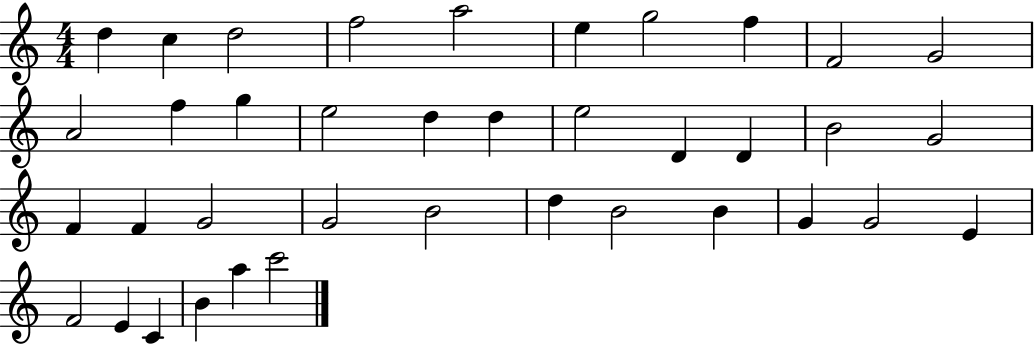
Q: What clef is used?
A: treble